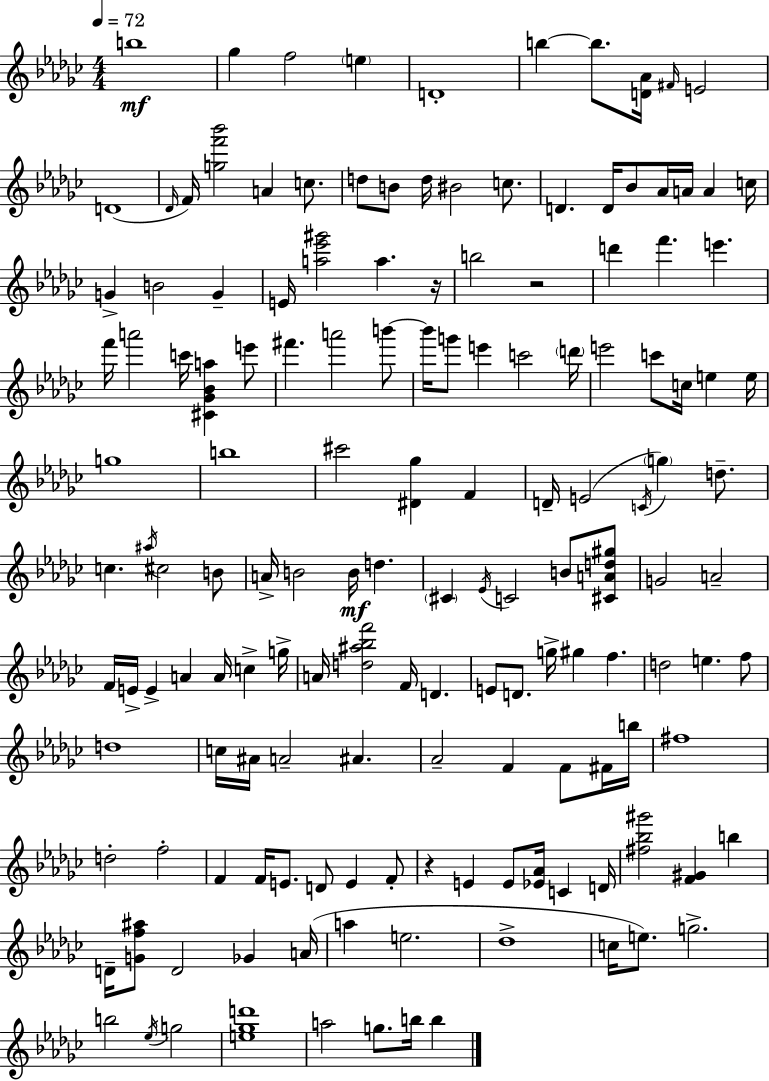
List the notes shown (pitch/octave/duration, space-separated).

B5/w Gb5/q F5/h E5/q D4/w B5/q B5/e. [D4,Ab4]/s {F#4/s} E4/h D4/w {Db4/s} F4/s [G5,F6,Bb6]/h A4/q C5/e. D5/e B4/e D5/s B#4/h C5/e. D4/q. D4/s Bb4/e Ab4/s A4/s A4/q C5/s G4/q B4/h G4/q E4/s [A5,Eb6,G#6]/h A5/q. R/s B5/h R/h D6/q F6/q. E6/q. F6/s A6/h C6/s [C#4,Gb4,Bb4,A5]/q E6/e F#6/q. A6/h B6/e B6/s G6/e E6/q C6/h D6/s E6/h C6/e C5/s E5/q E5/s G5/w B5/w C#6/h [D#4,Gb5]/q F4/q D4/s E4/h {C4/s} G5/q D5/e. C5/q. {A#5/s} C#5/h B4/e A4/s B4/h B4/s D5/q. C#4/q {Eb4/s} C4/h B4/e [C#4,A4,D5,G#5]/e G4/h A4/h F4/s E4/s E4/q A4/q A4/s C5/q G5/s A4/s [D5,A#5,Bb5,F6]/h F4/s D4/q. E4/e D4/e. G5/s G#5/q F5/q. D5/h E5/q. F5/e D5/w C5/s A#4/s A4/h A#4/q. Ab4/h F4/q F4/e F#4/s B5/s F#5/w D5/h F5/h F4/q F4/s E4/e. D4/e E4/q F4/e R/q E4/q E4/e [Eb4,Ab4]/s C4/q D4/s [F#5,Bb5,G#6]/h [F4,G#4]/q B5/q D4/s [G4,F5,A#5]/e D4/h Gb4/q A4/s A5/q E5/h. Db5/w C5/s E5/e. G5/h. B5/h {Eb5/s} G5/h [E5,Gb5,D6]/w A5/h G5/e. B5/s B5/q